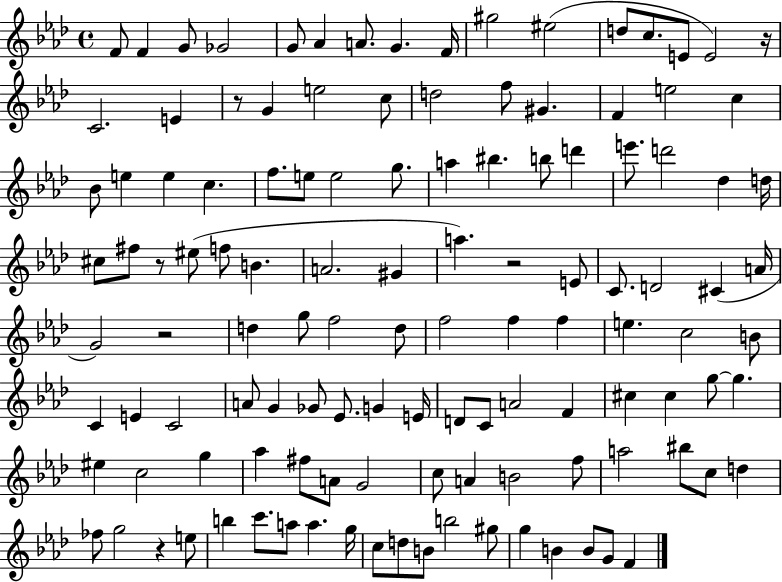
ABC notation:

X:1
T:
M:C
L:1/8
K:Ab
F F2 G _G4 | G A2 =A3/2 G3 F/2 | ^g4 (^e4 | =d c3/2 =E =E4) z/2 |
C6 =E2 | z G2 =e4 c | =d4 f ^G3 | F2 =e4 c2 |
B =e2 =e2 c3 | f3/2 =e =e4 g3/2 | =a2 ^b3 =b =d'2 | =e'3/2 =d'4 _d2 =d/2 |
^c ^f z (^e =f =B3 | =A6 ^G2 | =a3) z4 =E | C3/2 =D4 (^C2 =A/2 |
G4) z4 | =d2 g f4 =d | f4 f2 f2 | =e3 c4 =B |
C2 =E2 C4 | =A G2 _G E3/2 =G2 =E/2 | =D C =A4 F2 | ^c2 ^c2 g- g3 |
^e2 c4 g2 | a2 ^f =A G4 | c =A2 =B4 f | =a4 ^b c =d2 |
_f g4 z2 =e | =b2 c'3/2 =a =a3 g/2 | c =d =B =b4 ^g | g2 =B2 =B G F2 |]